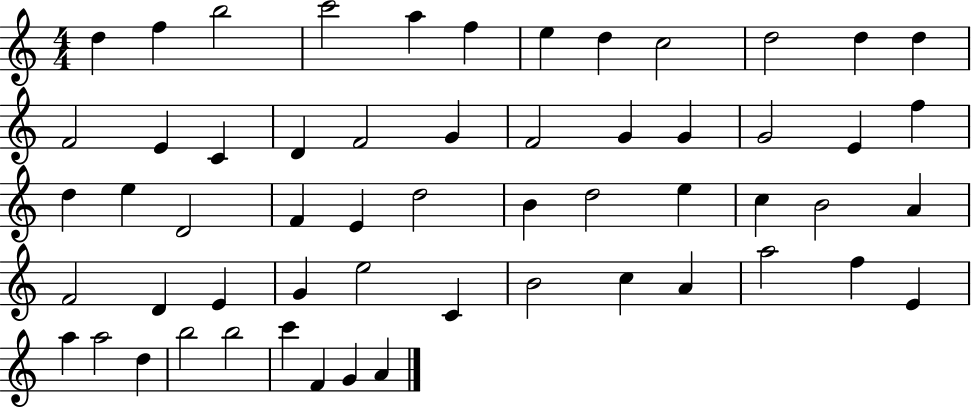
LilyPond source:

{
  \clef treble
  \numericTimeSignature
  \time 4/4
  \key c \major
  d''4 f''4 b''2 | c'''2 a''4 f''4 | e''4 d''4 c''2 | d''2 d''4 d''4 | \break f'2 e'4 c'4 | d'4 f'2 g'4 | f'2 g'4 g'4 | g'2 e'4 f''4 | \break d''4 e''4 d'2 | f'4 e'4 d''2 | b'4 d''2 e''4 | c''4 b'2 a'4 | \break f'2 d'4 e'4 | g'4 e''2 c'4 | b'2 c''4 a'4 | a''2 f''4 e'4 | \break a''4 a''2 d''4 | b''2 b''2 | c'''4 f'4 g'4 a'4 | \bar "|."
}